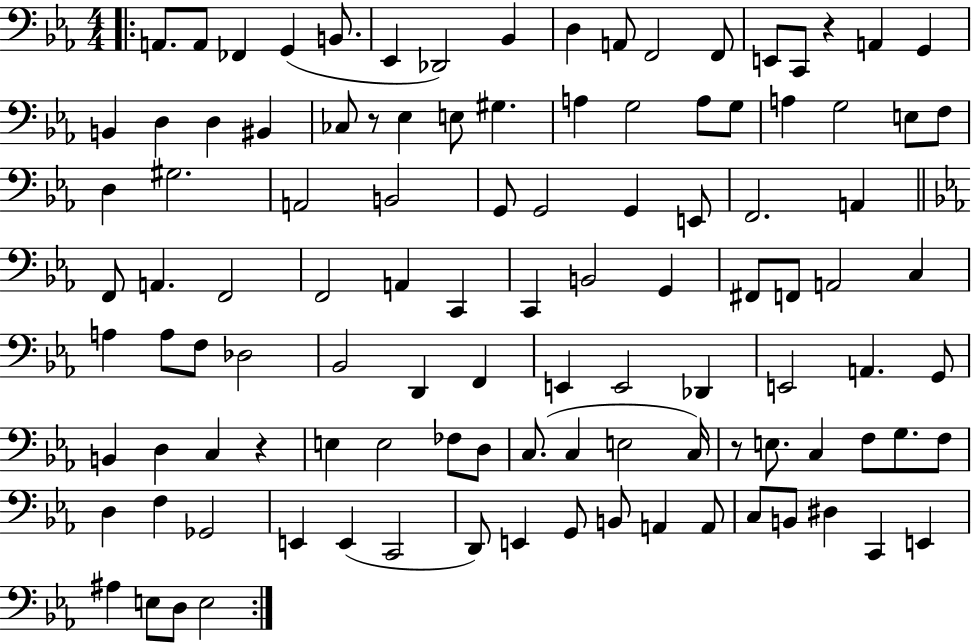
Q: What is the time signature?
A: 4/4